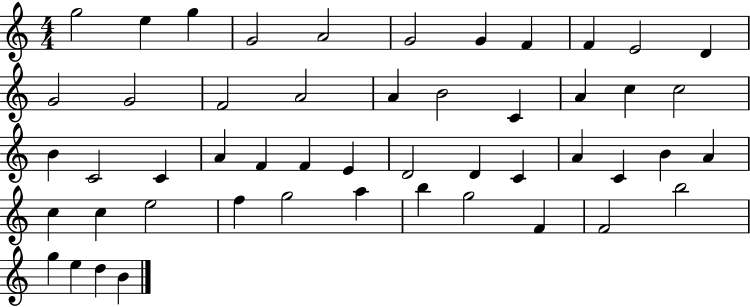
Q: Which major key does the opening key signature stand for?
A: C major